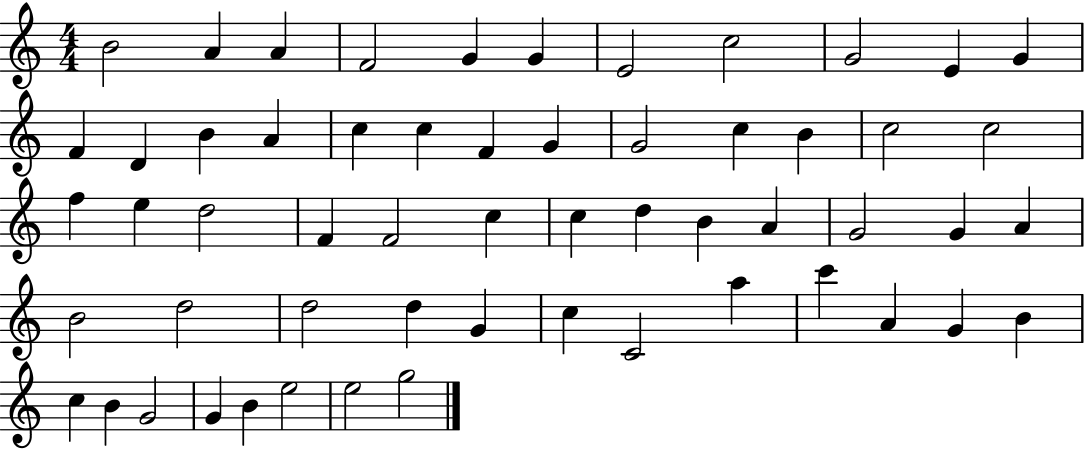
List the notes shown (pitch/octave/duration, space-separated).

B4/h A4/q A4/q F4/h G4/q G4/q E4/h C5/h G4/h E4/q G4/q F4/q D4/q B4/q A4/q C5/q C5/q F4/q G4/q G4/h C5/q B4/q C5/h C5/h F5/q E5/q D5/h F4/q F4/h C5/q C5/q D5/q B4/q A4/q G4/h G4/q A4/q B4/h D5/h D5/h D5/q G4/q C5/q C4/h A5/q C6/q A4/q G4/q B4/q C5/q B4/q G4/h G4/q B4/q E5/h E5/h G5/h